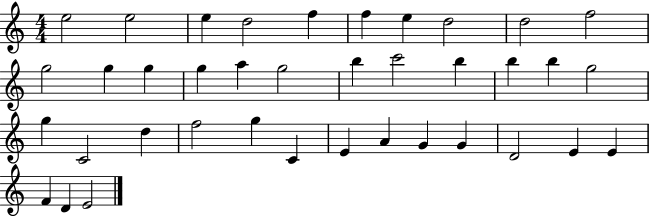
E5/h E5/h E5/q D5/h F5/q F5/q E5/q D5/h D5/h F5/h G5/h G5/q G5/q G5/q A5/q G5/h B5/q C6/h B5/q B5/q B5/q G5/h G5/q C4/h D5/q F5/h G5/q C4/q E4/q A4/q G4/q G4/q D4/h E4/q E4/q F4/q D4/q E4/h